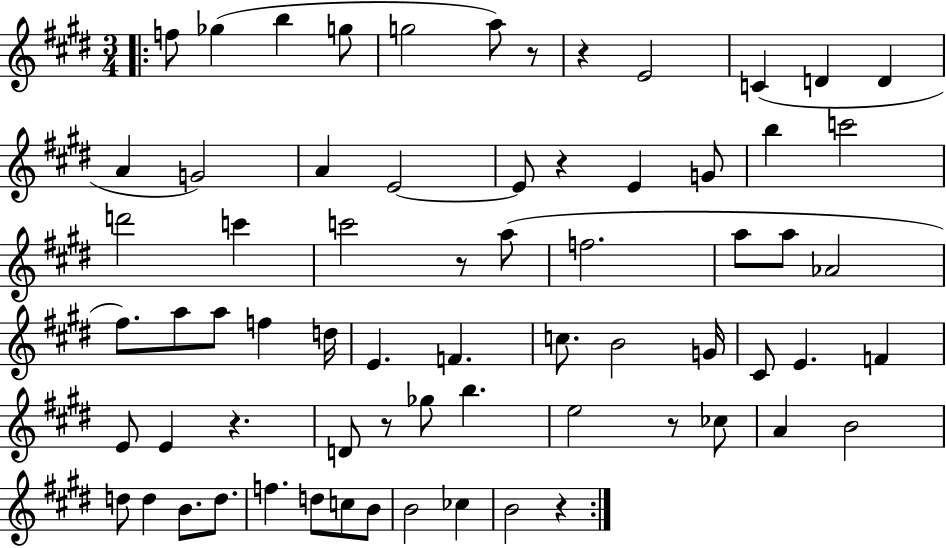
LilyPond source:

{
  \clef treble
  \numericTimeSignature
  \time 3/4
  \key e \major
  \repeat volta 2 { \bar ".|:" f''8 ges''4( b''4 g''8 | g''2 a''8) r8 | r4 e'2 | c'4( d'4 d'4 | \break a'4 g'2) | a'4 e'2~ | e'8 r4 e'4 g'8 | b''4 c'''2 | \break d'''2 c'''4 | c'''2 r8 a''8( | f''2. | a''8 a''8 aes'2 | \break fis''8.) a''8 a''8 f''4 d''16 | e'4. f'4. | c''8. b'2 g'16 | cis'8 e'4. f'4 | \break e'8 e'4 r4. | d'8 r8 ges''8 b''4. | e''2 r8 ces''8 | a'4 b'2 | \break d''8 d''4 b'8. d''8. | f''4. d''8 c''8 b'8 | b'2 ces''4 | b'2 r4 | \break }
}